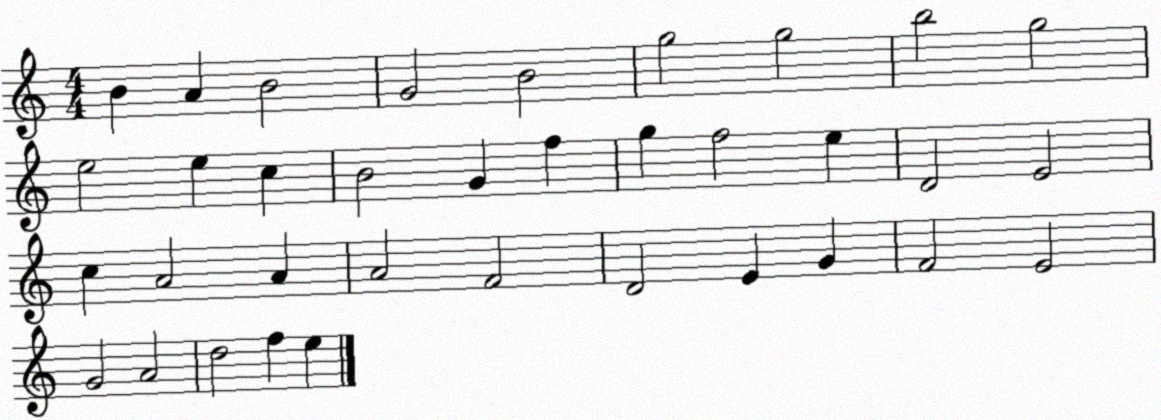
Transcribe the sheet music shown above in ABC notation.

X:1
T:
M:4/4
L:1/8
K:C
B2 A2 B4 | G4 B4 | g4 g4 | b4 g4 |
e4 e2 c2 | B4 G2 f2 | g2 f4 e2 | D4 E4 |
c2 A4 A2 | A4 F4 | D4 E2 G2 | F4 E4 |
G4 A4 | d4 f2 e2 |]